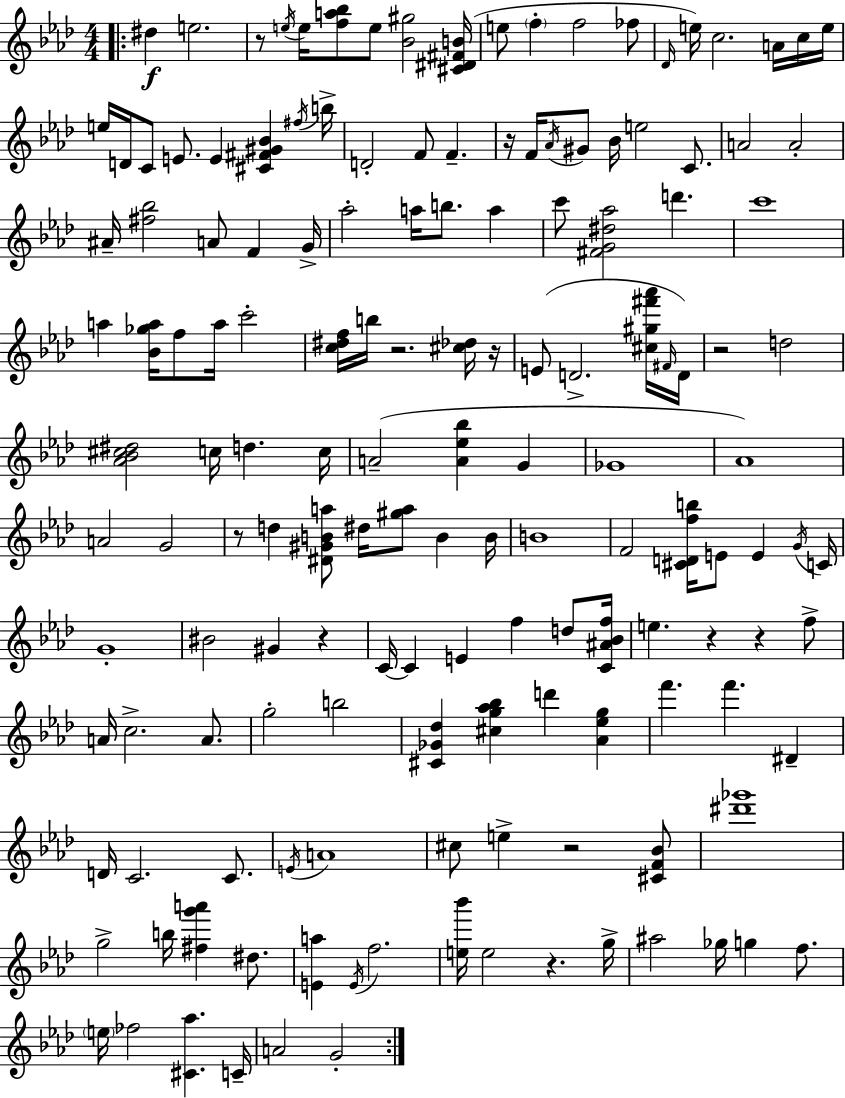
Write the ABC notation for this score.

X:1
T:
M:4/4
L:1/8
K:Ab
|: !f!^d2 =e6 | z {/=e/2} =e/2 [f=ab] =e [B^g]4 ([^C^D^F=B]/2 | =e .f2 f4 _f | {D/2} =e/2) c6 =A/2 c/2 =e/2 |
=e/2 =D/2 C =E3/2 =E2 [^C^F^GB]2 {/^f/2} !accent!=b/2 | .=D4 F !tenuto!F3 | z/2 F/2 {/A/2} ^G B/2 =e4 C3/2 | =A4 .=A4 |
!tenuto!^A/2 [^fb]4 =A =F2 !accent!G/2 | .a4 =a/2 =b3/2 =a2 | c' [^FG^da]4 =d'3 | c'8 |
=a2 [B_g=a]/2 f =a/2 .c'4 | [c^df]/2 =b/2 z6 [^c_d]/2 z/2 | (=E !accent!=D6 [^c^g^f'a']/2 {^F/2} =D/2) | z4 =d4 |
[AB^c^d]4 =c/2 =d3 =c/2 | (!tenuto!=A4 [=Aeb]2 G2 | _G8 | A8) |
=A4 G4 | z =d2 [^D^G=B=a] ^d/2 [^g=a] =B2 =B/2 | =B8 | F4 [^C=Df=b]/2 =E =E2 {/G/2} =C/2 |
.G8 | ^B4 ^G2 z2 | C/2- C2 =E2 f2 =d [C^ABf]/2 | =e3 z2 z2 !accent!f |
=A/2 !accent!c6 =A3/2 | .g4 =b4 | [^C_Gd]2 [^c=gab]2 =d'2 [Ae=g]2 | f'3 f'3 !tenuto!^D2 |
=D/2 C6 C3/2 | {/=E/2} =A8 | ^c !accent!=e2 z4 [^CFB] | [^d'_g']8 |
!accent!g4 =b/2 [^fg'=a']2 ^d3/2 | [=E=a]2 {/=E/2} f6 | [=eb']/2 =e4 z3 !accent!g/2 | ^a4 _g/2 =g2 f3/2 |
=e/2 _f4 [^Ca]3 !tenuto!=C/2 | =A4 .G4 :|